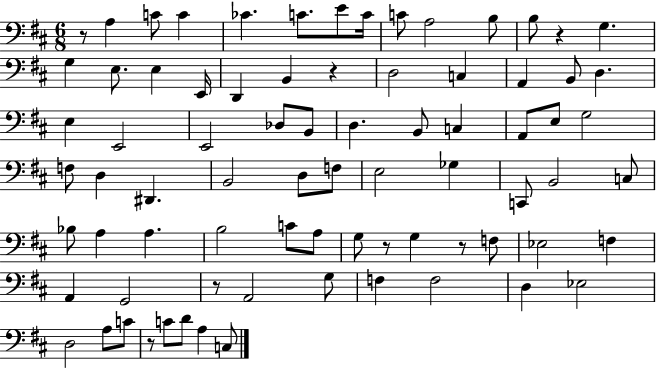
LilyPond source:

{
  \clef bass
  \numericTimeSignature
  \time 6/8
  \key d \major
  r8 a4 c'8 c'4 | ces'4. c'8. e'8 c'16 | c'8 a2 b8 | b8 r4 g4. | \break g4 e8. e4 e,16 | d,4 b,4 r4 | d2 c4 | a,4 b,8 d4. | \break e4 e,2 | e,2 des8 b,8 | d4. b,8 c4 | a,8 e8 g2 | \break f8 d4 dis,4. | b,2 d8 f8 | e2 ges4 | c,8 b,2 c8 | \break bes8 a4 a4. | b2 c'8 a8 | g8 r8 g4 r8 f8 | ees2 f4 | \break a,4 g,2 | r8 a,2 g8 | f4 f2 | d4 ees2 | \break d2 a8 c'8 | r8 c'8 d'8 a4 c8 | \bar "|."
}